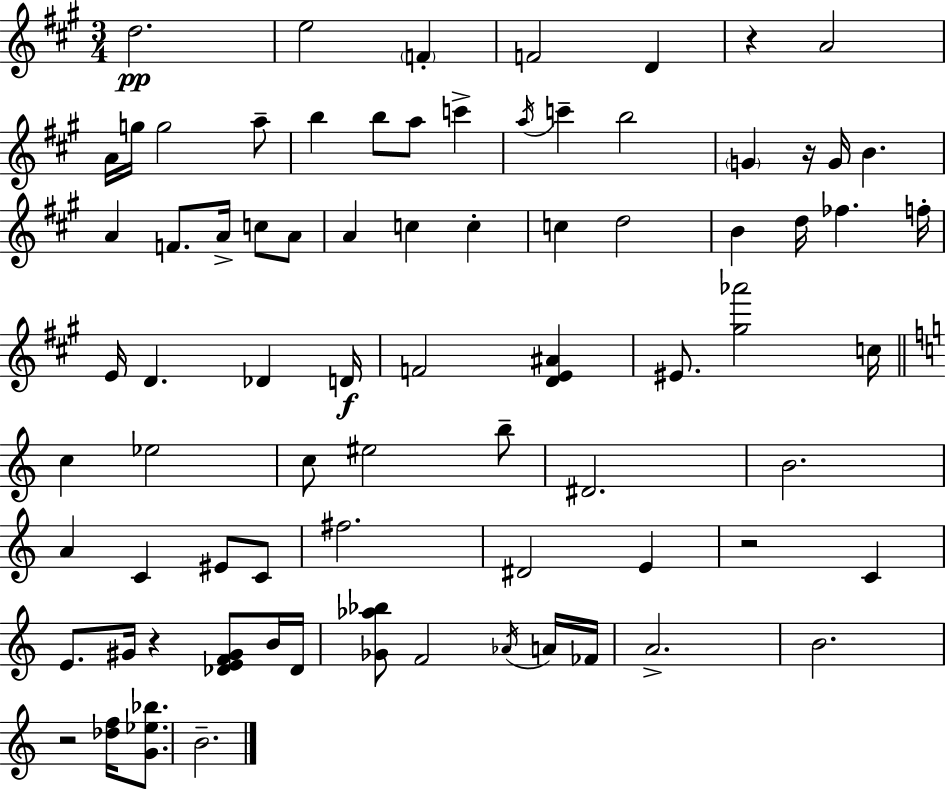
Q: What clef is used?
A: treble